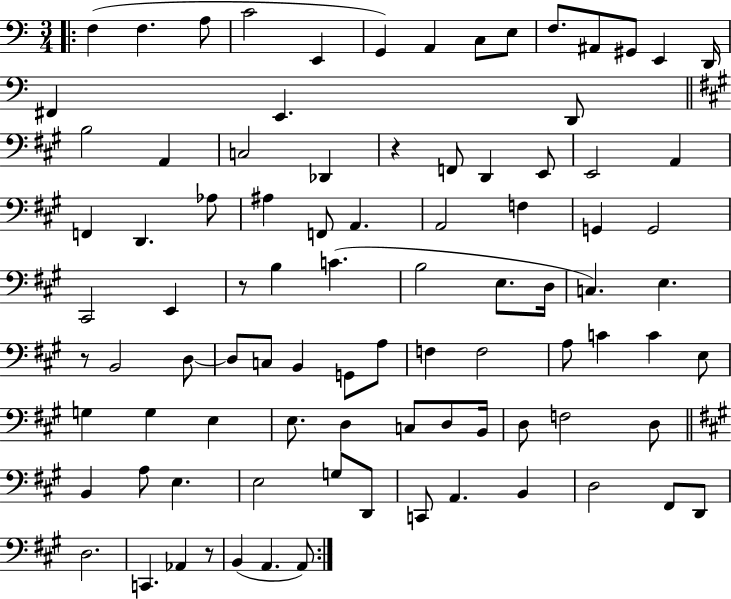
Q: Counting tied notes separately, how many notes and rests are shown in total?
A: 91